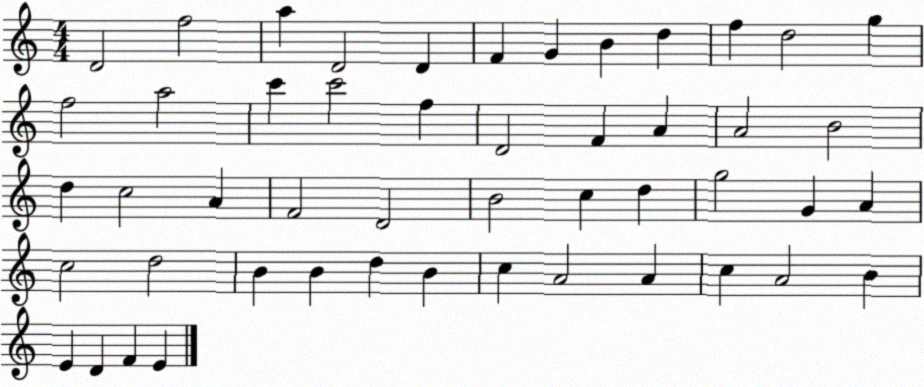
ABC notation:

X:1
T:
M:4/4
L:1/8
K:C
D4 f4 | a2 D4 D2 | F2 G2 B2 d2 | f2 d4 g2 |
f4 a4 | c'2 c'4 f2 | D4 F2 A2 | A4 B4 |
d2 c4 A2 | F4 D4 | B4 c2 d2 | g4 G2 A2 |
c4 d4 | B2 B2 d2 B2 | c2 A4 A2 | c2 A4 B2 |
E2 D2 F2 E2 |]